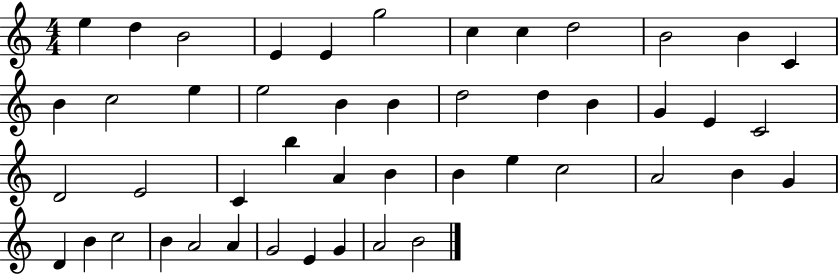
E5/q D5/q B4/h E4/q E4/q G5/h C5/q C5/q D5/h B4/h B4/q C4/q B4/q C5/h E5/q E5/h B4/q B4/q D5/h D5/q B4/q G4/q E4/q C4/h D4/h E4/h C4/q B5/q A4/q B4/q B4/q E5/q C5/h A4/h B4/q G4/q D4/q B4/q C5/h B4/q A4/h A4/q G4/h E4/q G4/q A4/h B4/h